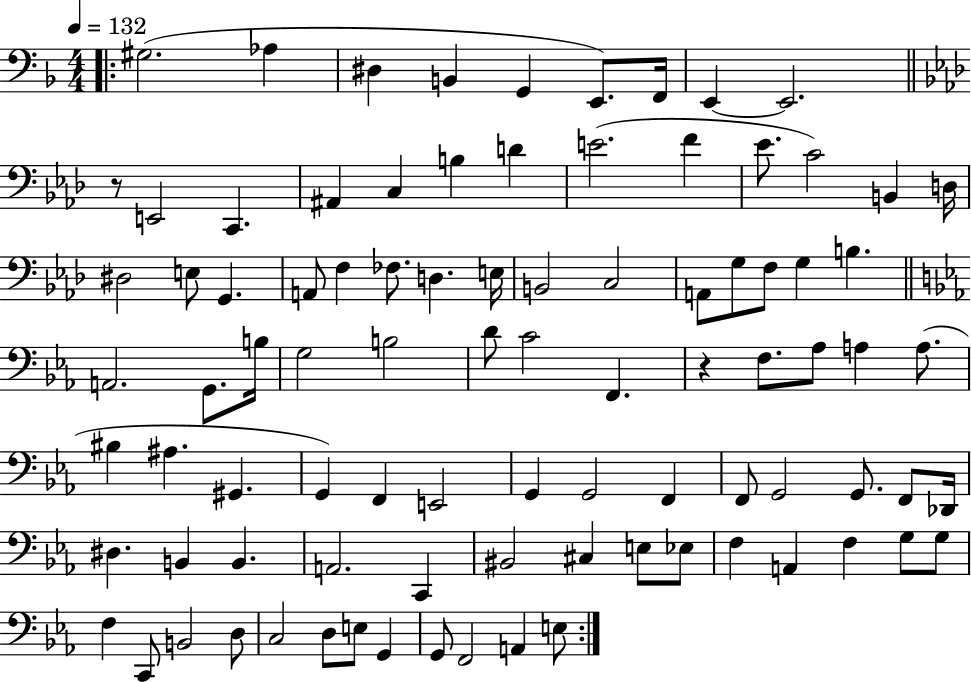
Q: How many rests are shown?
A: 2